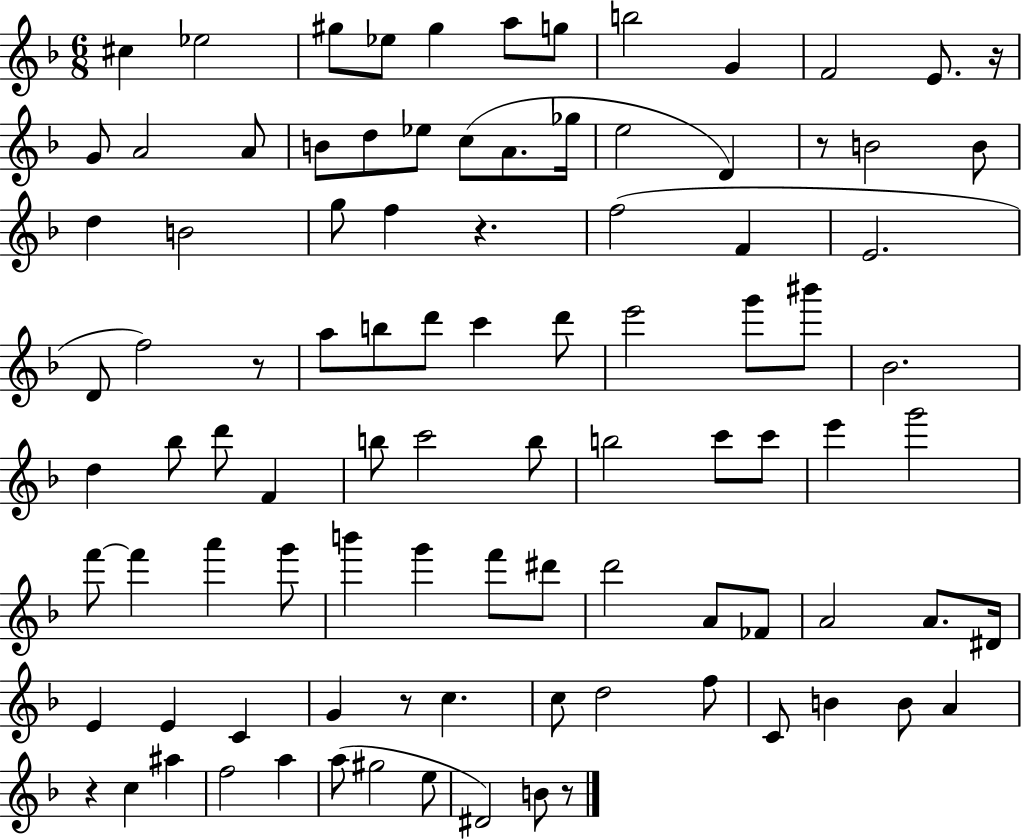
X:1
T:
M:6/8
L:1/8
K:F
^c2 _e4 | ^g _e ^g2 a =g | =b4 G2 | F4 E3/2 z/2 |
G A4 A | =B d _e (c A3/2 _g/2 | e4 D2) | z =B4 =B |
d2 =B4 | g f2 z3 | (f4 F2 | E6 |
D f4) z | a =b d' c'2 d' | e'4 g' ^b' | B6 |
d2 b d' F2 | =b c'4 =b | =b4 c' c' | e'2 g'4 |
f'- f'2 a'2 g' | =b'2 g'2 f' ^d' | d'4 A _F | A4 A3/2 ^D/2 |
E2 E2 C2 | G2 z c3 | c d4 f | C =B2 =B A2 |
z2 c2 ^a2 | f4 a2 | (a ^g4 e | ^D4) =B z |]